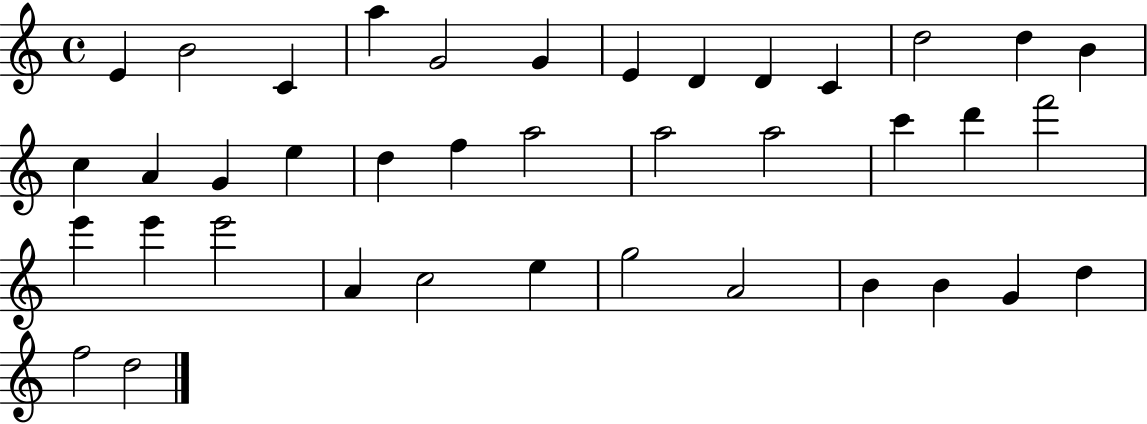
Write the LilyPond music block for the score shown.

{
  \clef treble
  \time 4/4
  \defaultTimeSignature
  \key c \major
  e'4 b'2 c'4 | a''4 g'2 g'4 | e'4 d'4 d'4 c'4 | d''2 d''4 b'4 | \break c''4 a'4 g'4 e''4 | d''4 f''4 a''2 | a''2 a''2 | c'''4 d'''4 f'''2 | \break e'''4 e'''4 e'''2 | a'4 c''2 e''4 | g''2 a'2 | b'4 b'4 g'4 d''4 | \break f''2 d''2 | \bar "|."
}